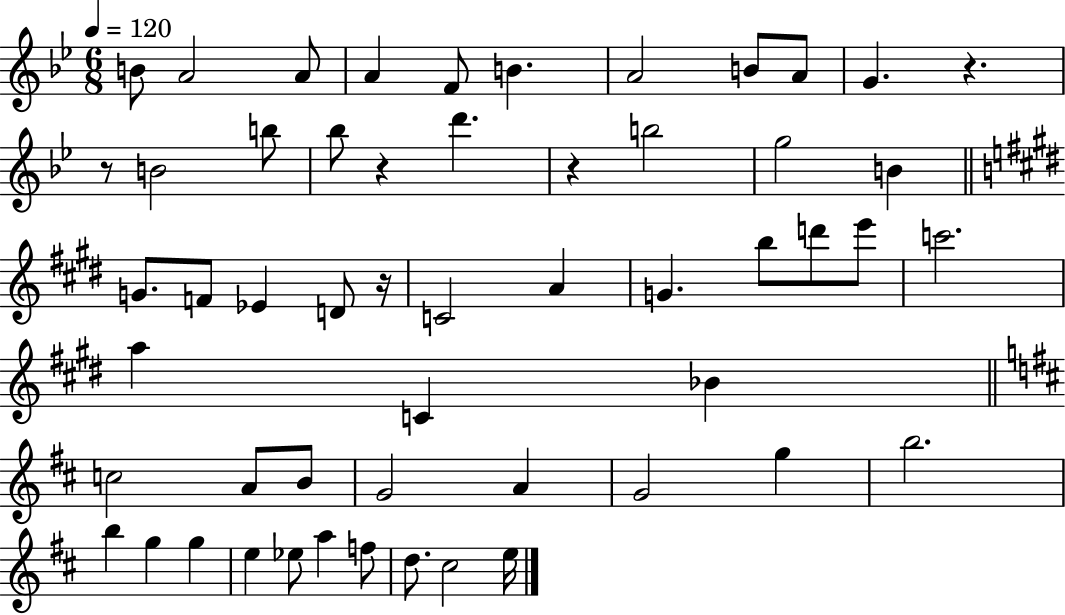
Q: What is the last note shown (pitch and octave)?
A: E5